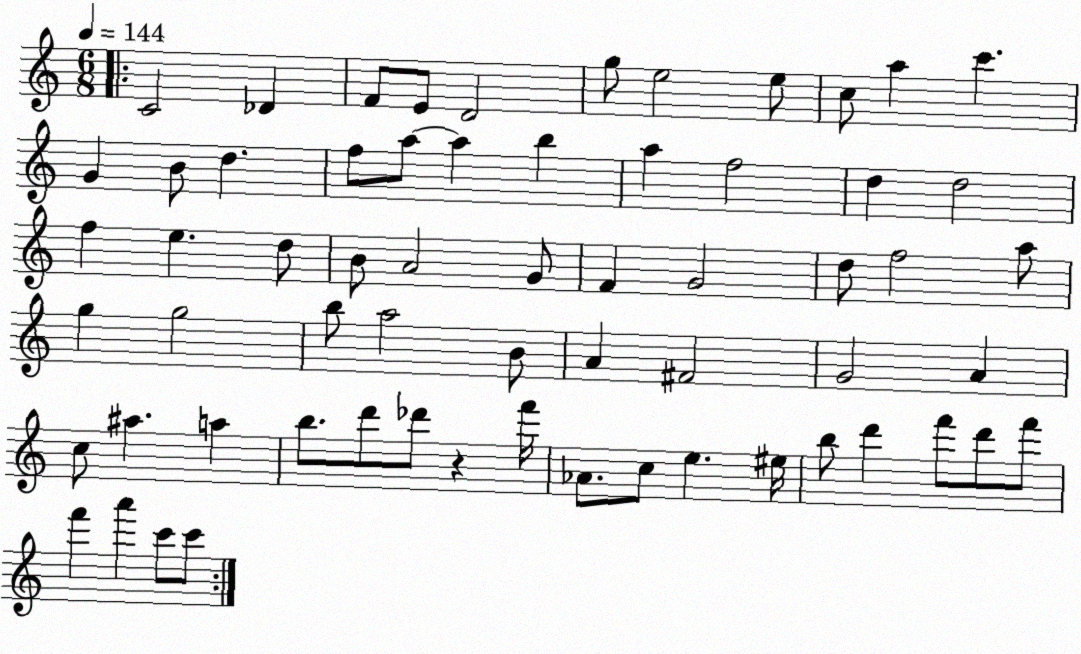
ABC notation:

X:1
T:
M:6/8
L:1/8
Q:1/4=144
K:C
|: C4 _D2 | F E D4 | g e4 e | c a2 c'3 |
G2 B d3 | f a- a2 b2 | a2 f4 | d2 d4 |
f2 e3 d | B A4 G | F2 G4 | d f4 a |
g2 g4 | b a4 B | A2 ^F4 | G4 A2 |
c ^a3 =a2 | b3/2 d' _d' z2 f'/2 | _A3/2 c e3 ^e/2 | b d'2 f' d' f' |
f'2 a'2 c' c' :|